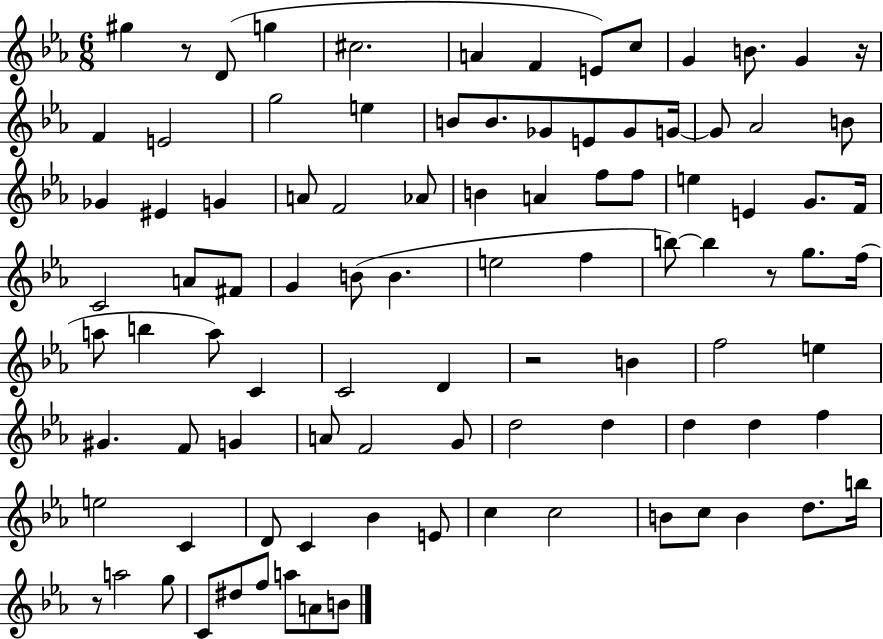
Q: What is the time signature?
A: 6/8